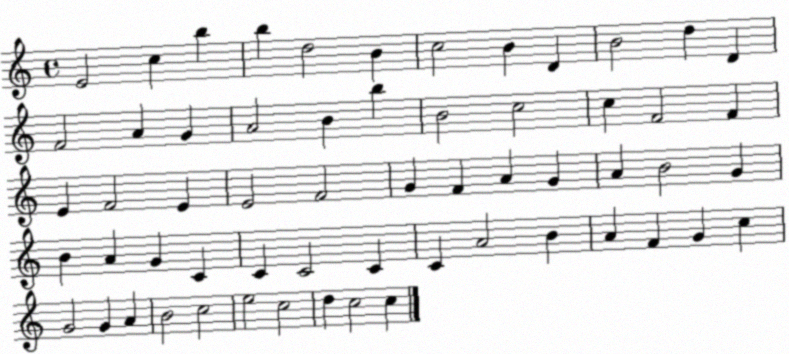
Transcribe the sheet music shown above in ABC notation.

X:1
T:
M:C
L:1/8
K:C
E4 c2 b2 | b2 d4 B2 | c4 B2 D2 | B4 d2 D2 |
F4 A2 G2 | A4 B2 b2 | B4 c4 | c2 F4 F2 |
E2 F4 E2 | E4 F4 | G2 F2 A2 G2 | A2 B4 G2 |
B2 A2 G2 C2 | C2 C4 C2 | C2 A4 B2 | A2 F2 G2 c2 |
G4 G2 A2 | B4 c4 | e4 c4 | d2 c4 c2 |]